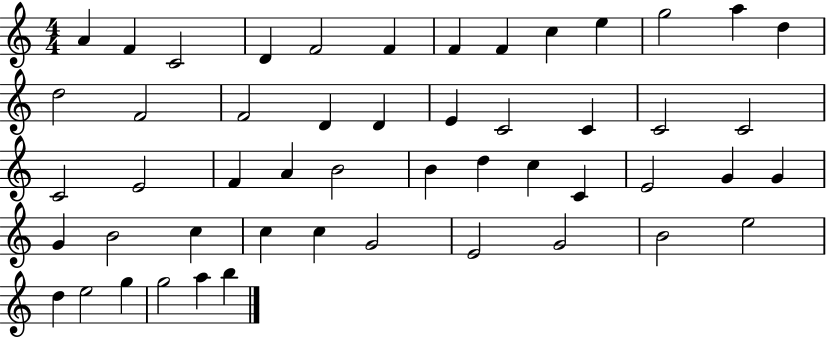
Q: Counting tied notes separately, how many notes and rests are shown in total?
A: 51